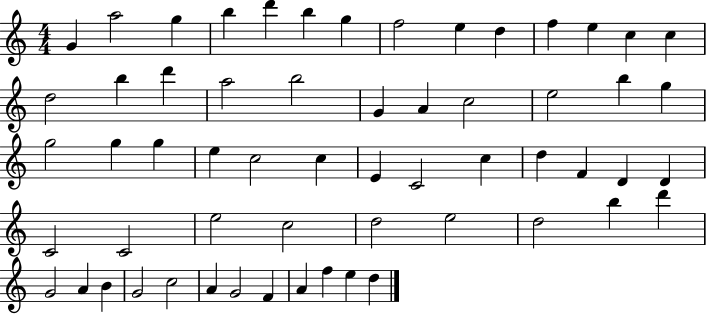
{
  \clef treble
  \numericTimeSignature
  \time 4/4
  \key c \major
  g'4 a''2 g''4 | b''4 d'''4 b''4 g''4 | f''2 e''4 d''4 | f''4 e''4 c''4 c''4 | \break d''2 b''4 d'''4 | a''2 b''2 | g'4 a'4 c''2 | e''2 b''4 g''4 | \break g''2 g''4 g''4 | e''4 c''2 c''4 | e'4 c'2 c''4 | d''4 f'4 d'4 d'4 | \break c'2 c'2 | e''2 c''2 | d''2 e''2 | d''2 b''4 d'''4 | \break g'2 a'4 b'4 | g'2 c''2 | a'4 g'2 f'4 | a'4 f''4 e''4 d''4 | \break \bar "|."
}